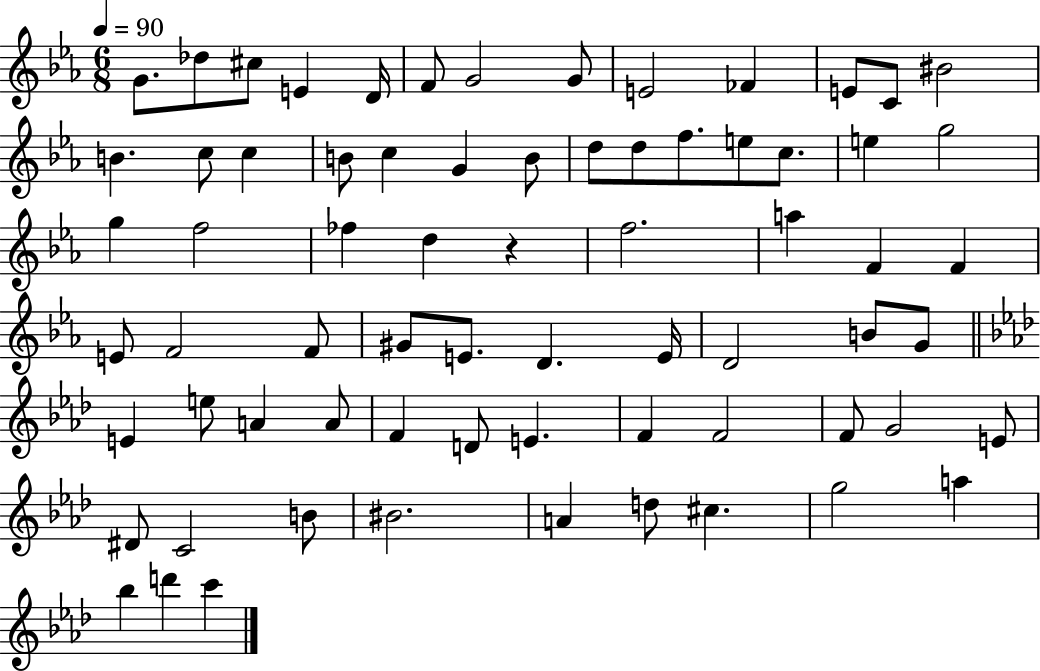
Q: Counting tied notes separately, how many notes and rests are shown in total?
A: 70